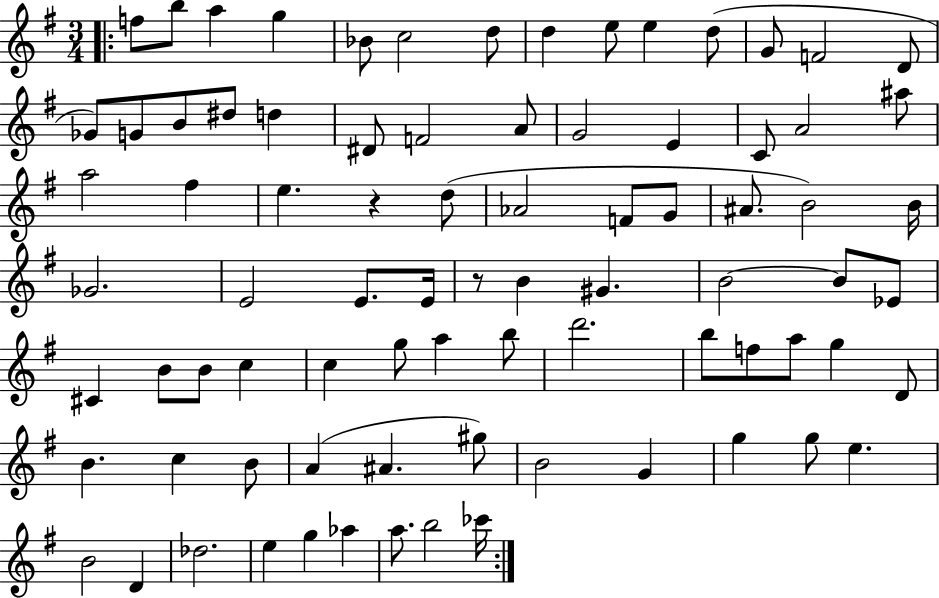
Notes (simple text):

F5/e B5/e A5/q G5/q Bb4/e C5/h D5/e D5/q E5/e E5/q D5/e G4/e F4/h D4/e Gb4/e G4/e B4/e D#5/e D5/q D#4/e F4/h A4/e G4/h E4/q C4/e A4/h A#5/e A5/h F#5/q E5/q. R/q D5/e Ab4/h F4/e G4/e A#4/e. B4/h B4/s Gb4/h. E4/h E4/e. E4/s R/e B4/q G#4/q. B4/h B4/e Eb4/e C#4/q B4/e B4/e C5/q C5/q G5/e A5/q B5/e D6/h. B5/e F5/e A5/e G5/q D4/e B4/q. C5/q B4/e A4/q A#4/q. G#5/e B4/h G4/q G5/q G5/e E5/q. B4/h D4/q Db5/h. E5/q G5/q Ab5/q A5/e. B5/h Cb6/s